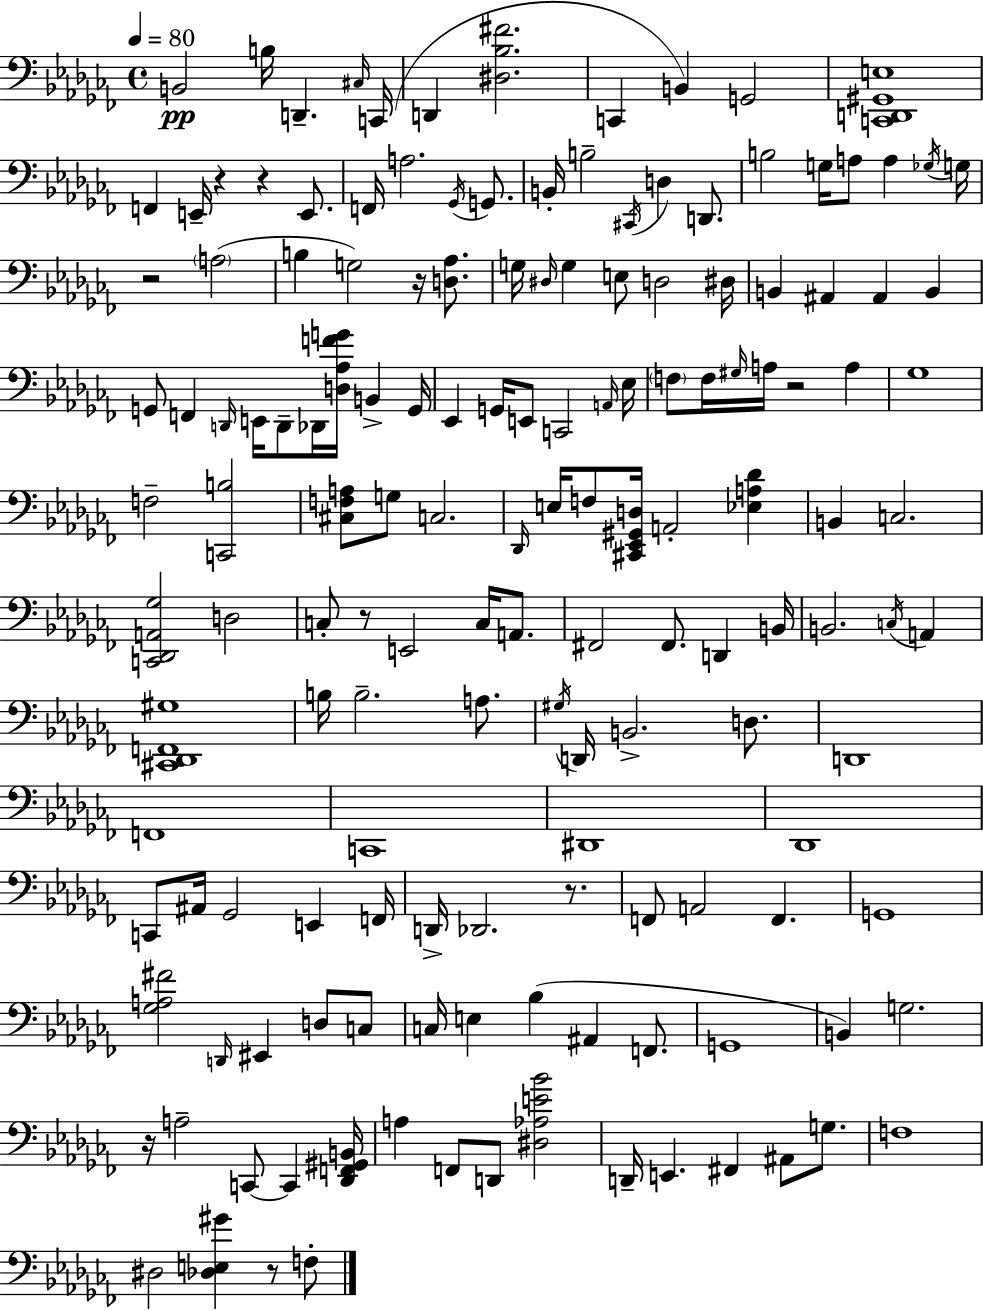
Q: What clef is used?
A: bass